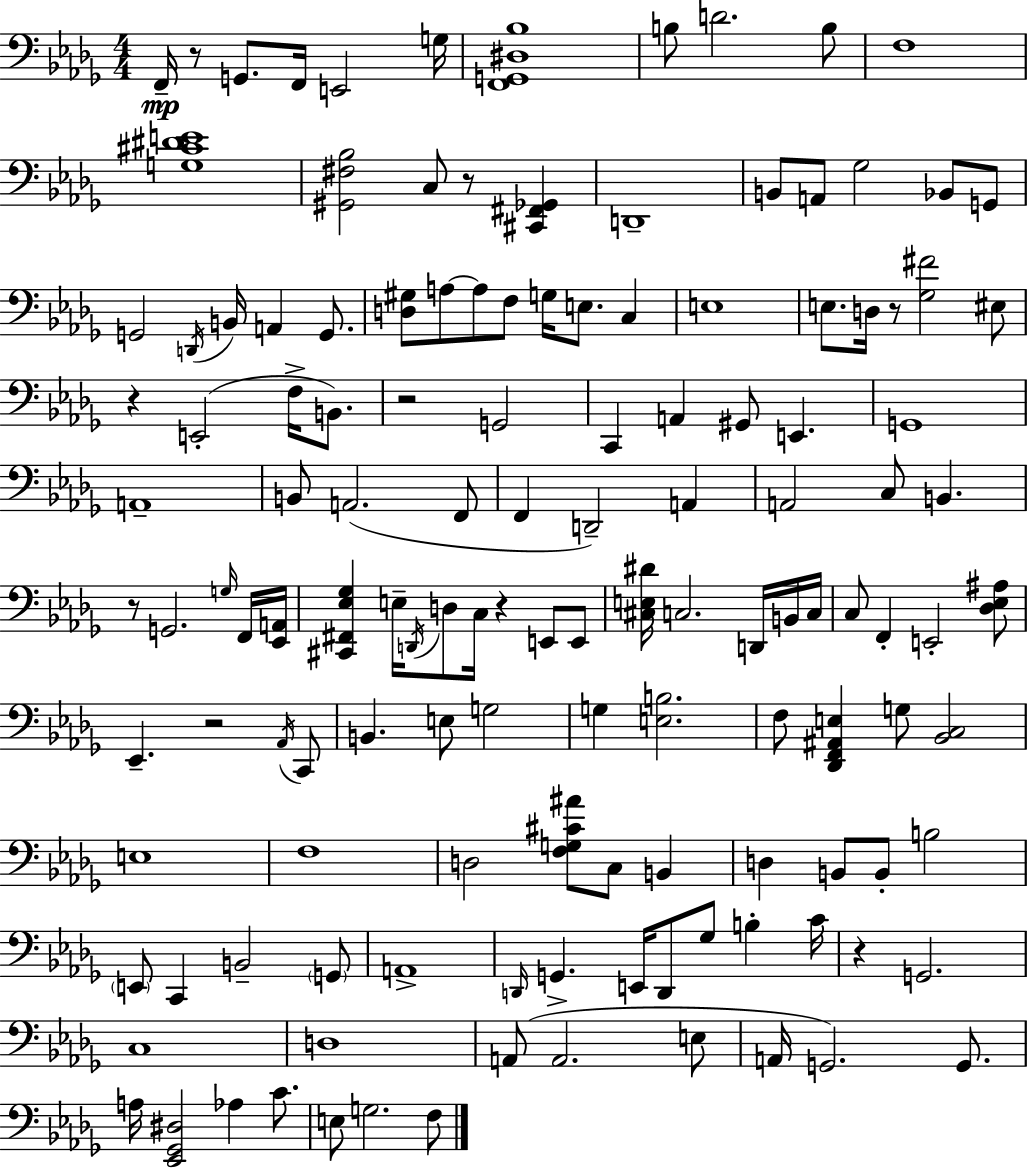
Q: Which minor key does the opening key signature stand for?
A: Bb minor